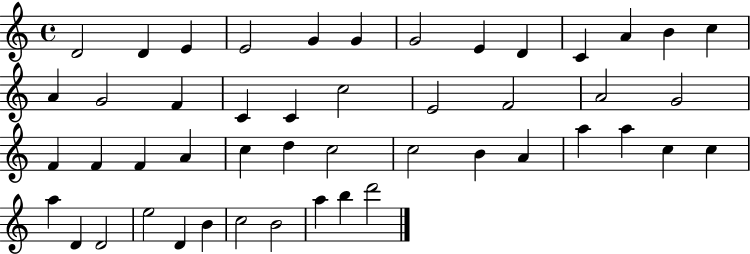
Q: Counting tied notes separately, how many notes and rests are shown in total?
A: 48